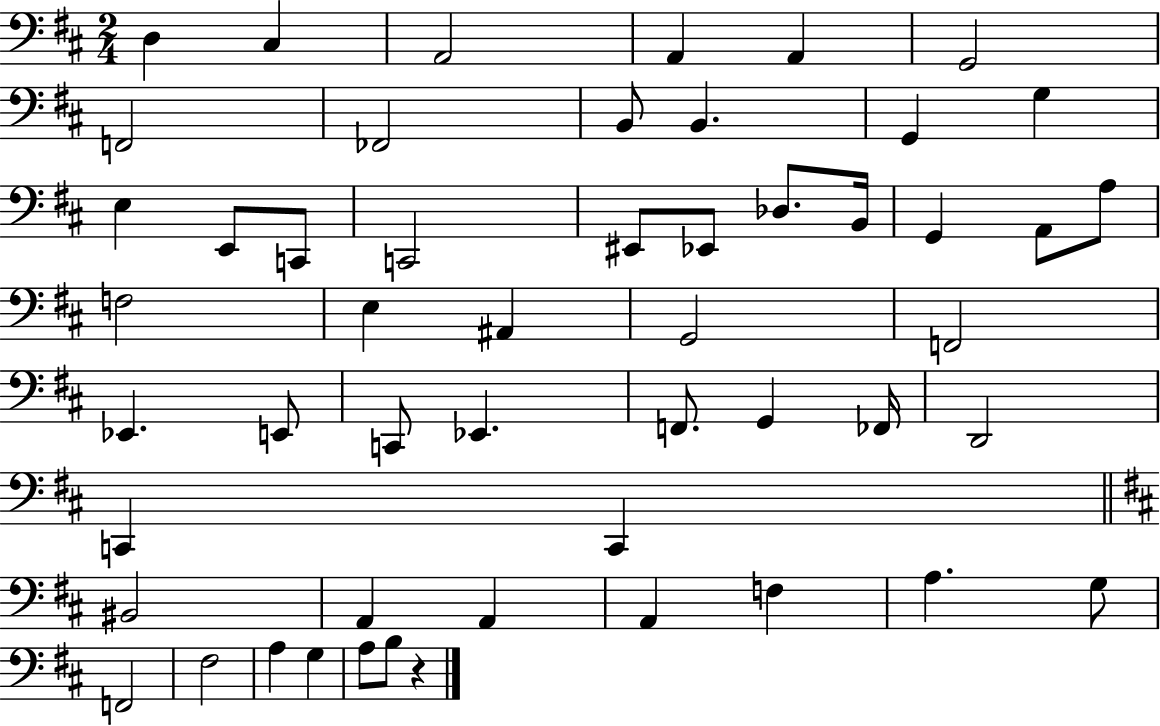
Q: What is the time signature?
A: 2/4